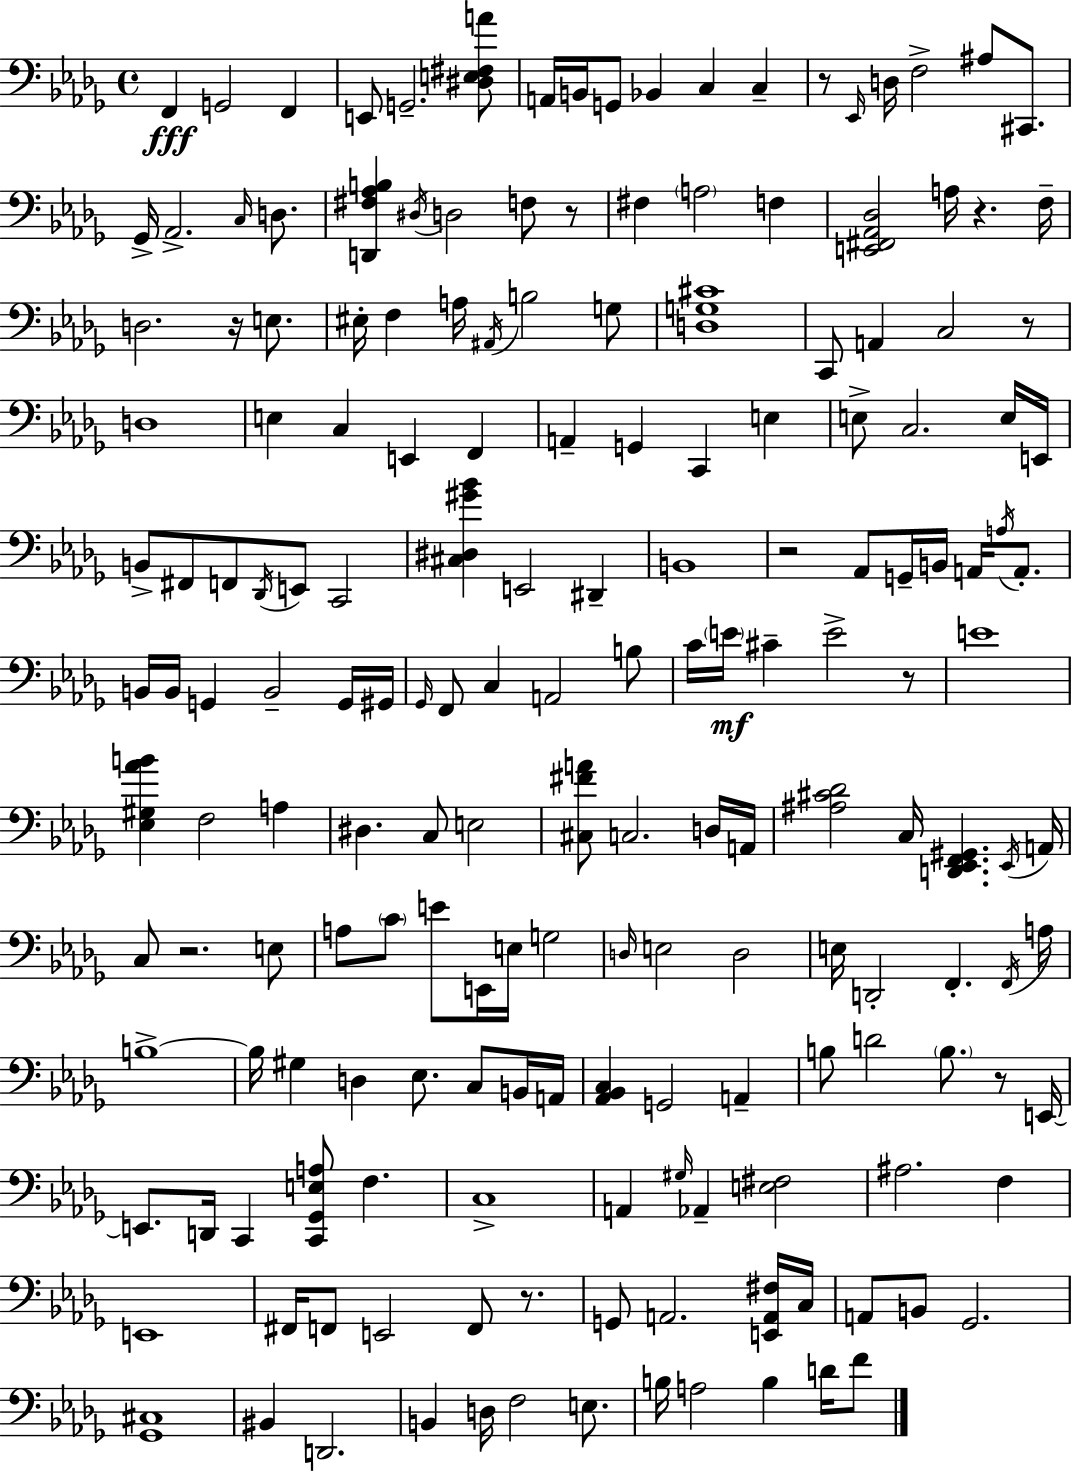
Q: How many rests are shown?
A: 10